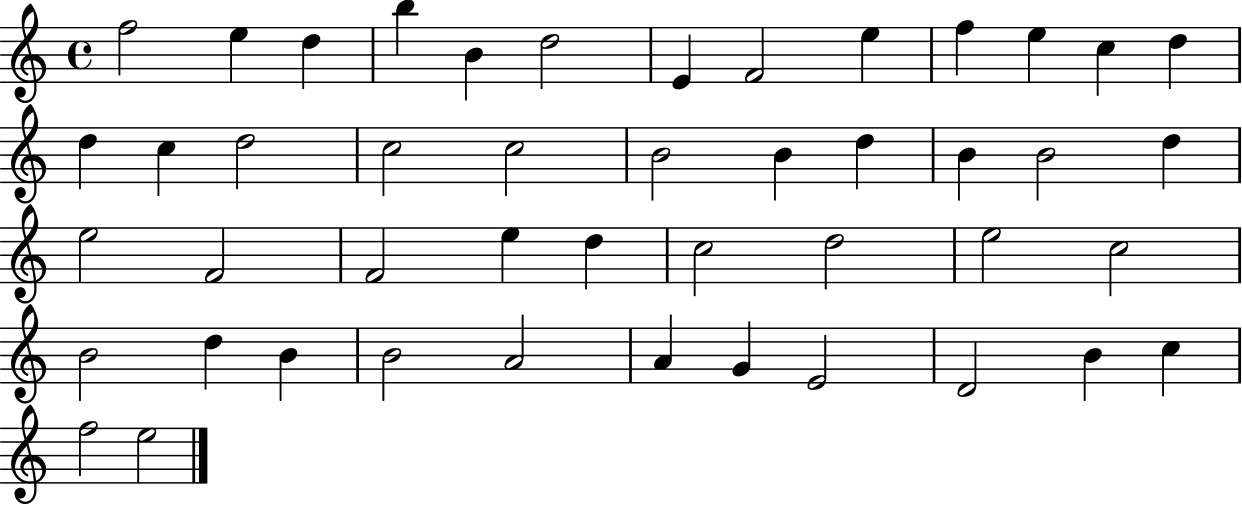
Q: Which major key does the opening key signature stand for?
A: C major